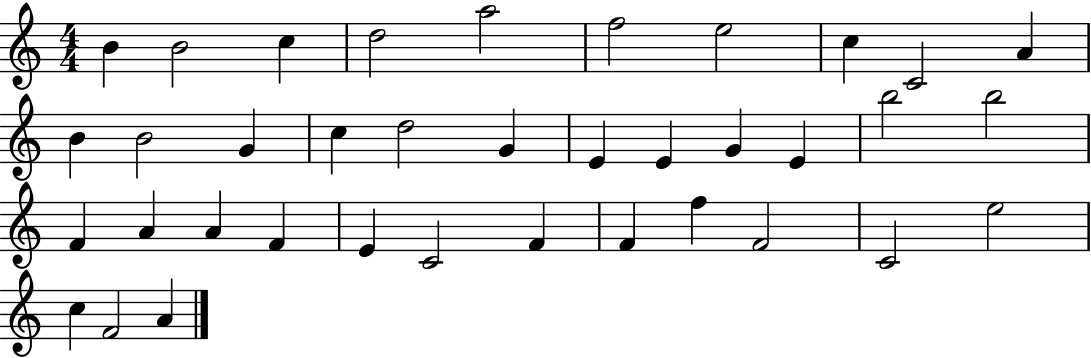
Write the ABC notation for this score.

X:1
T:
M:4/4
L:1/8
K:C
B2 B4 c2 | d4 a4 | f4 e4 | c2 C4 A2 |
B2 B4 G2 | c2 d4 G2 | E2 E2 G2 E2 | b4 b4 |
F2 A2 A2 F2 | E2 C4 F2 | F2 f2 F4 | C4 e4 |
c2 F4 A2 |]